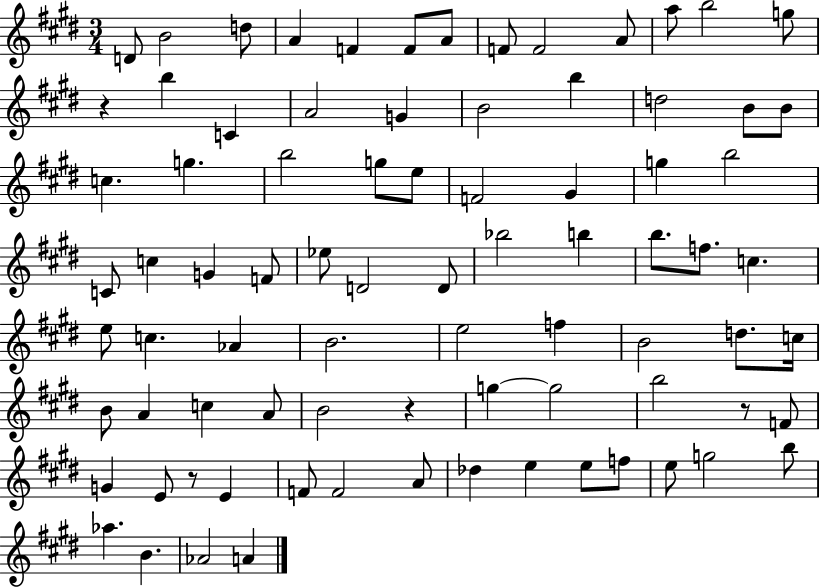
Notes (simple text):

D4/e B4/h D5/e A4/q F4/q F4/e A4/e F4/e F4/h A4/e A5/e B5/h G5/e R/q B5/q C4/q A4/h G4/q B4/h B5/q D5/h B4/e B4/e C5/q. G5/q. B5/h G5/e E5/e F4/h G#4/q G5/q B5/h C4/e C5/q G4/q F4/e Eb5/e D4/h D4/e Bb5/h B5/q B5/e. F5/e. C5/q. E5/e C5/q. Ab4/q B4/h. E5/h F5/q B4/h D5/e. C5/s B4/e A4/q C5/q A4/e B4/h R/q G5/q G5/h B5/h R/e F4/e G4/q E4/e R/e E4/q F4/e F4/h A4/e Db5/q E5/q E5/e F5/e E5/e G5/h B5/e Ab5/q. B4/q. Ab4/h A4/q